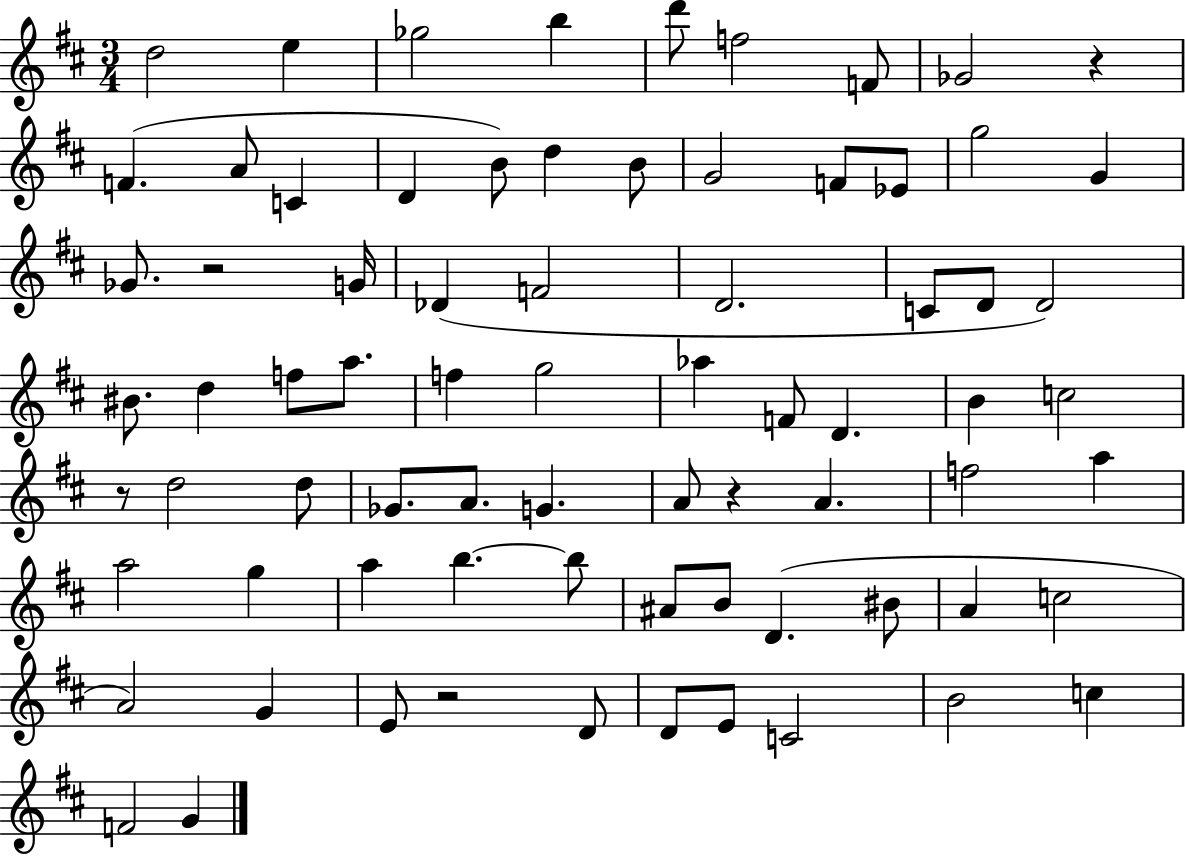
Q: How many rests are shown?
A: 5